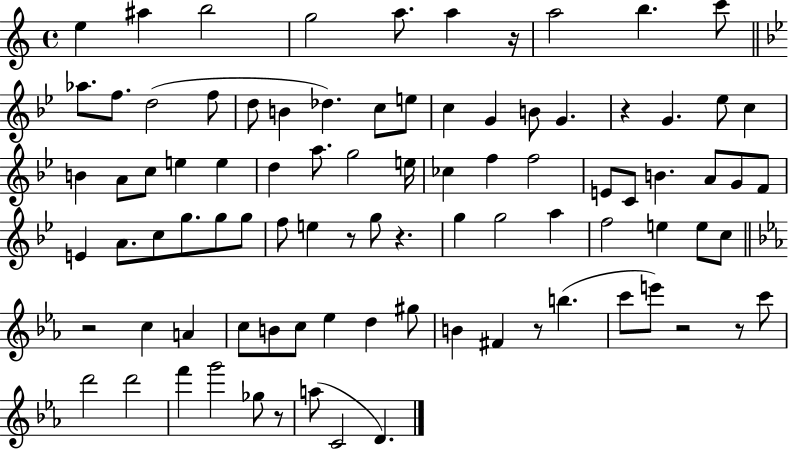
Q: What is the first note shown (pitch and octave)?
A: E5